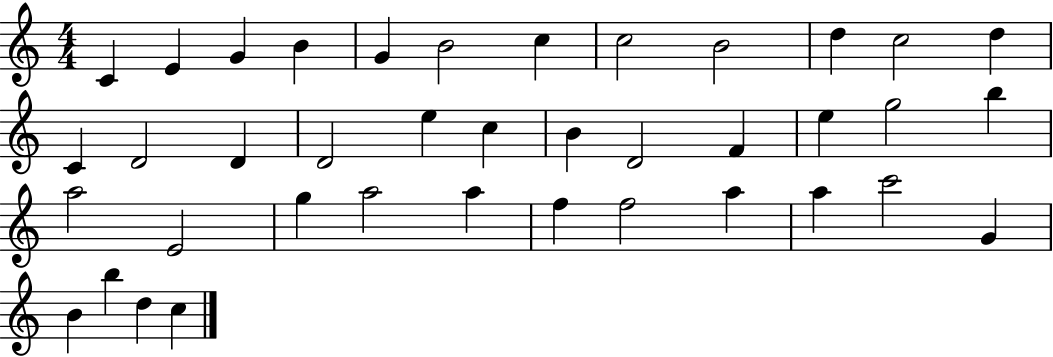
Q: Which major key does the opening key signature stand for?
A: C major